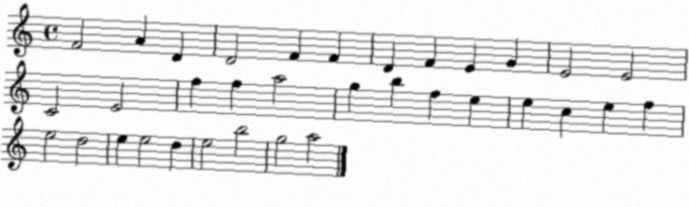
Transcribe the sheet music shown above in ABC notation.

X:1
T:
M:C
L:1/8
K:C
F4 A2 D2 | D4 F2 F2 | D2 F2 E2 G2 | E4 E4 |
C4 E4 | f2 f2 a4 | g2 b2 f2 e2 | e2 c2 e2 f2 |
e4 d4 | e2 e4 d2 | e4 b4 | g4 a4 |]